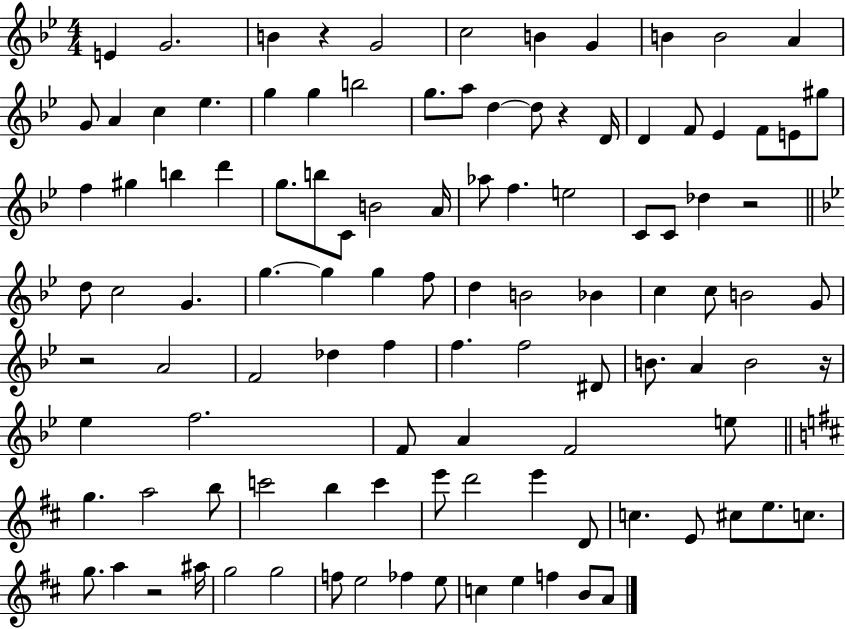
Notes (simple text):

E4/q G4/h. B4/q R/q G4/h C5/h B4/q G4/q B4/q B4/h A4/q G4/e A4/q C5/q Eb5/q. G5/q G5/q B5/h G5/e. A5/e D5/q D5/e R/q D4/s D4/q F4/e Eb4/q F4/e E4/e G#5/e F5/q G#5/q B5/q D6/q G5/e. B5/e C4/e B4/h A4/s Ab5/e F5/q. E5/h C4/e C4/e Db5/q R/h D5/e C5/h G4/q. G5/q. G5/q G5/q F5/e D5/q B4/h Bb4/q C5/q C5/e B4/h G4/e R/h A4/h F4/h Db5/q F5/q F5/q. F5/h D#4/e B4/e. A4/q B4/h R/s Eb5/q F5/h. F4/e A4/q F4/h E5/e G5/q. A5/h B5/e C6/h B5/q C6/q E6/e D6/h E6/q D4/e C5/q. E4/e C#5/e E5/e. C5/e. G5/e. A5/q R/h A#5/s G5/h G5/h F5/e E5/h Fb5/q E5/e C5/q E5/q F5/q B4/e A4/e